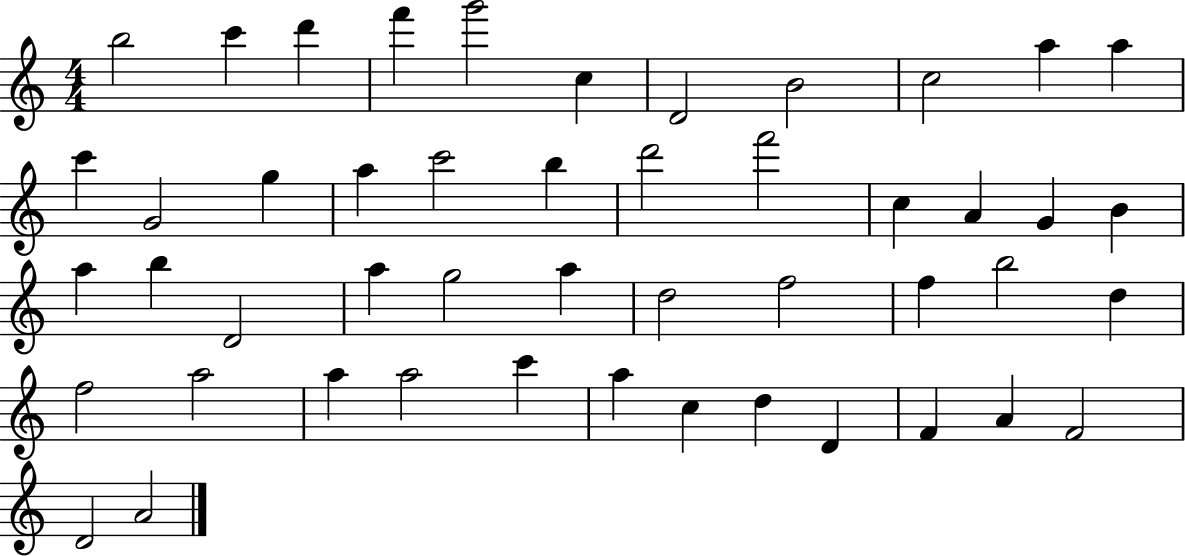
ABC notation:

X:1
T:
M:4/4
L:1/8
K:C
b4 c'2 d'2 | f'2 g'4 c2 | D4 B4 | c4 a2 a2 |
c'2 G4 g2 | a2 c'4 b2 | d'4 f'4 | c2 A2 G2 B2 |
a2 b2 D4 | a2 g4 a2 | d4 f4 | f2 b4 d2 |
f4 a4 | a2 a4 c'2 | a2 c2 d2 D2 | F2 A2 F4 |
D4 A4 |]